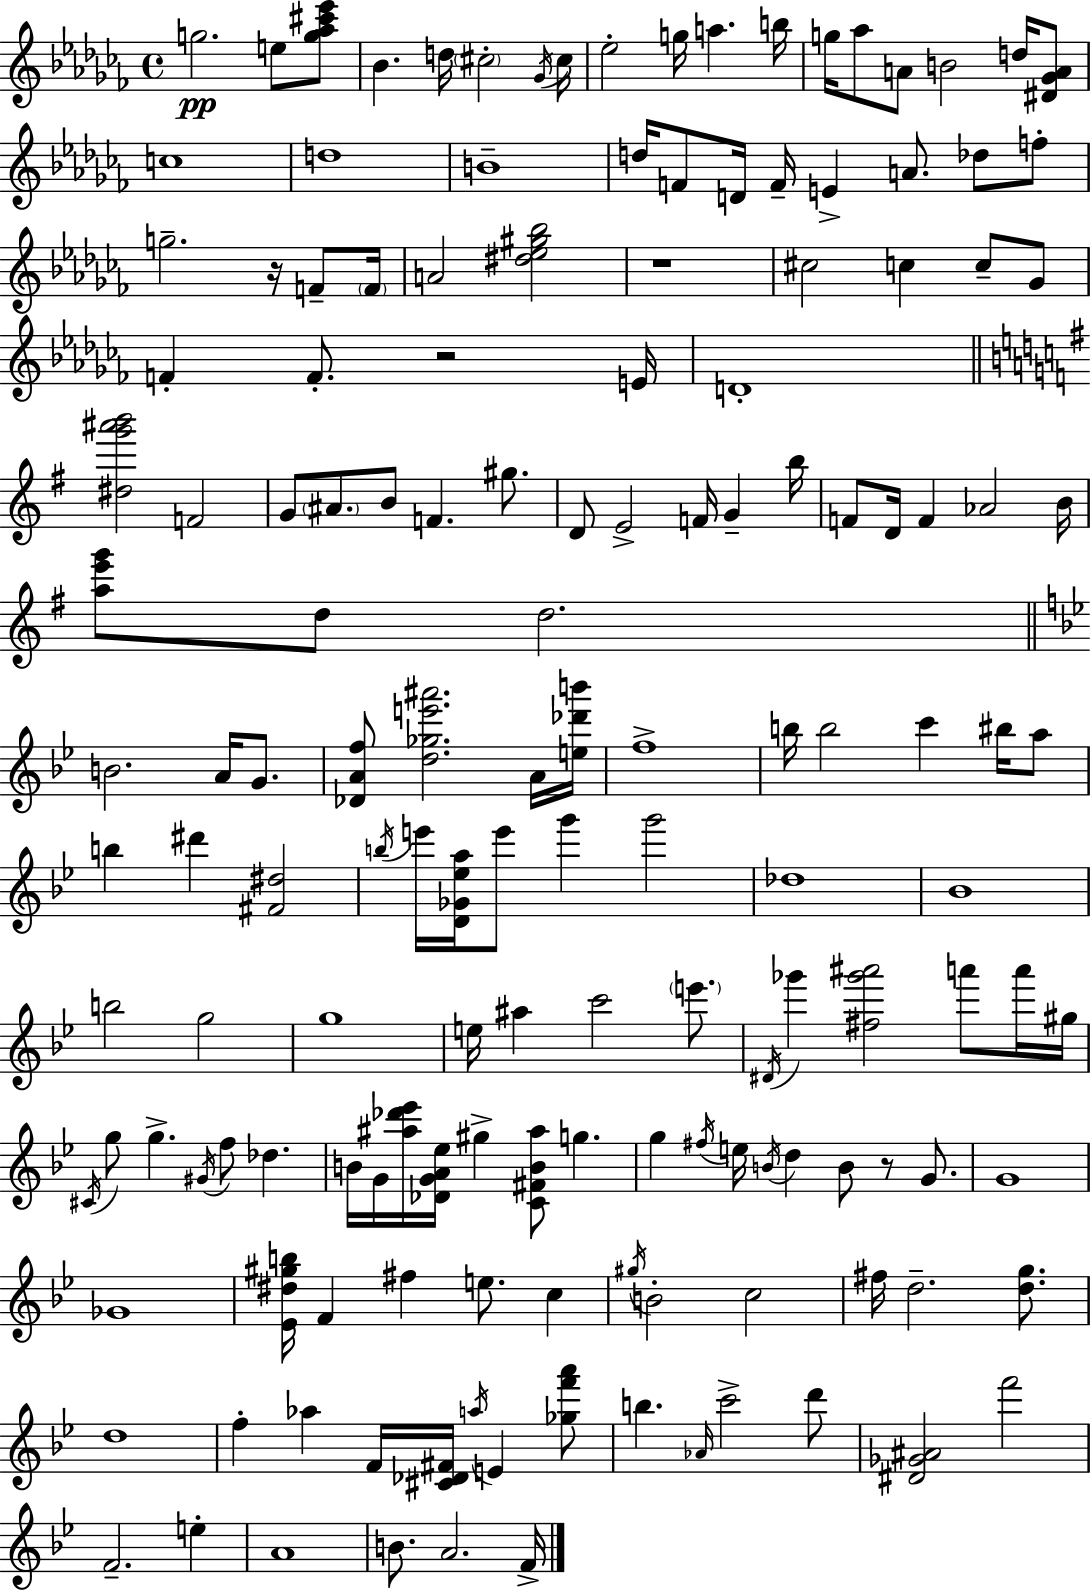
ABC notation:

X:1
T:
M:C
L:1/8
K:Abm
!pp!=g6 =e [=ga^c'_e'] | B3 =d/2 .^c4 {/G/2} ^c/2 | .e4 =g/2 =a3 =b/2 | =g/2 a =A =B4 =d/2 [^D_G=A] |
=c8 | =d8 | !tenuto!=B8 | =d/2 =F =D/2 !tenuto!=F/2 !accent!=E2 =A3/2 _d .=f |
!tenuto!=g6 z/2 !tenuto!=F =F/2 | =A4 [^de^gb]4 | z8 | ^c4 =c2 !tenuto!=c G |
.=F2 .=F3/2 z4 =E/2 | .=D8 ||
K:G
[^dg'^a'b']4 =F4 | G ^A3/2 B =F3 ^g3/2 | D !accent!E4 =F/2 !tenuto!G2 b/2 | =F D/2 =F2 _A4 B/2 |
[ae'g'] d d6 ||
K:Bb
=B6 A/2 G3/2 | [_DAf] [=d_g=e'^a']6 =A/2 [=e_d'=b']/2 | !accent!f8 | =b/2 =b4 c'2 ^b/2 a |
=b2 ^d'2 [^F^d]4 | {/=b/2} =e'/2 [D_G_ea]/2 =e' =g'2 =g'4 | _d8 | B8 |
=b4 g4 | g8 | =e/2 ^a2 c'4 =e'3/2 | {/^D/2} _g'2 [^f_g'^a']4 =a' =a'/2 ^g/2 |
{/^C/2} g !accent!g3 {/^G/2} f _d3 | =B/2 G/2 [^a_d'e']/2 [_DG=Ae]/2 !accent!^g2 [C^F=B^a] =g3 | g2 {/^f/2} =e/2 {/=B/2} d2 =B z G3/2 | G8 |
_G8 | [E^d^g=b]/2 F2 ^f2 =e3/2 c2 | {/^g/2} .=B4 c4 | ^f/2 !tenuto!d6 [dg]3/2 |
d8 | .f2 _a2 F/2 [^C_D^F]/2 {/=a/2} =E2 [_g=f'=a'] | =b3 {_A/2} !accent!c'4 d' | [^D_G^A]4 f'4 |
!tenuto!F6 .=e2 | A8 | =B3/2 A6 !accent!F/2 |]